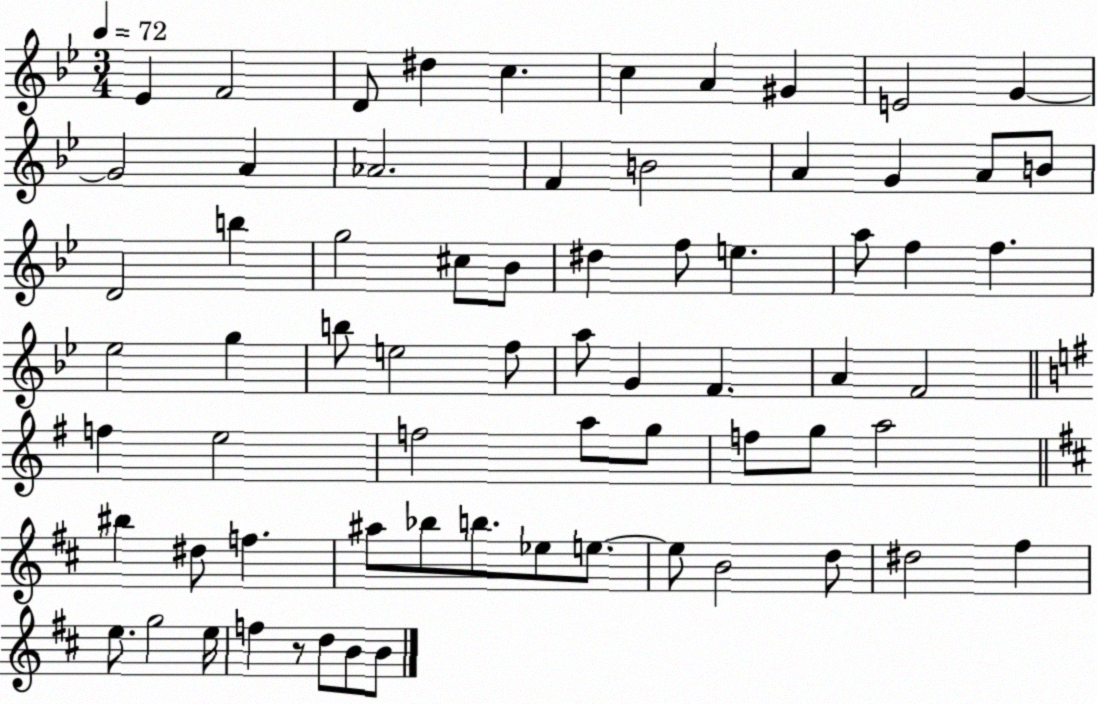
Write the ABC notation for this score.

X:1
T:
M:3/4
L:1/8
Q:1/4=72
K:Bb
E2 F4 | D ^d2 c3 | c2 A2 ^G2 | =E4 G2- |
G4 A2 | _A6 | F2 =B4 | A2 G2 A =B |
D4 =b2 | g4 ^c B | ^d2 f =e3 | a f2 f3 |
e4 g2 | =b =e4 f | a G2 F3 | A2 F4 ||
K:Em
=f2 e4 | =f4 a g | =f g a4 ||
K:Bm
^b2 ^d =f3 | ^a _b =b3/2 _e =e3/2- | e B4 d | ^d4 f2 |
e3/2 g4 e/2 | =f2 z d B B |]